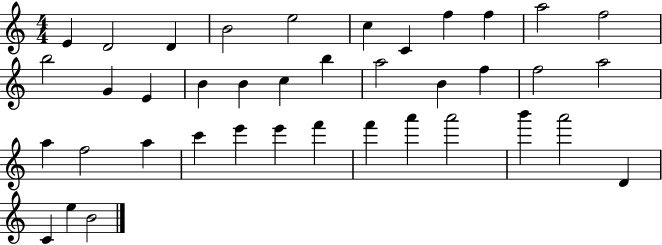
E4/q D4/h D4/q B4/h E5/h C5/q C4/q F5/q F5/q A5/h F5/h B5/h G4/q E4/q B4/q B4/q C5/q B5/q A5/h B4/q F5/q F5/h A5/h A5/q F5/h A5/q C6/q E6/q E6/q F6/q F6/q A6/q A6/h B6/q A6/h D4/q C4/q E5/q B4/h